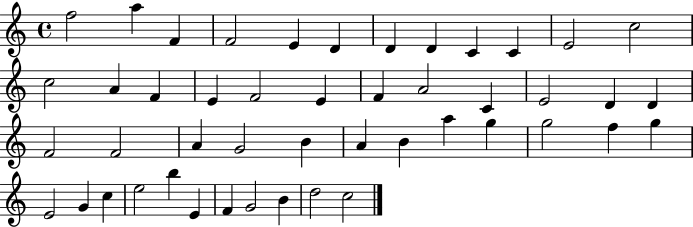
{
  \clef treble
  \time 4/4
  \defaultTimeSignature
  \key c \major
  f''2 a''4 f'4 | f'2 e'4 d'4 | d'4 d'4 c'4 c'4 | e'2 c''2 | \break c''2 a'4 f'4 | e'4 f'2 e'4 | f'4 a'2 c'4 | e'2 d'4 d'4 | \break f'2 f'2 | a'4 g'2 b'4 | a'4 b'4 a''4 g''4 | g''2 f''4 g''4 | \break e'2 g'4 c''4 | e''2 b''4 e'4 | f'4 g'2 b'4 | d''2 c''2 | \break \bar "|."
}